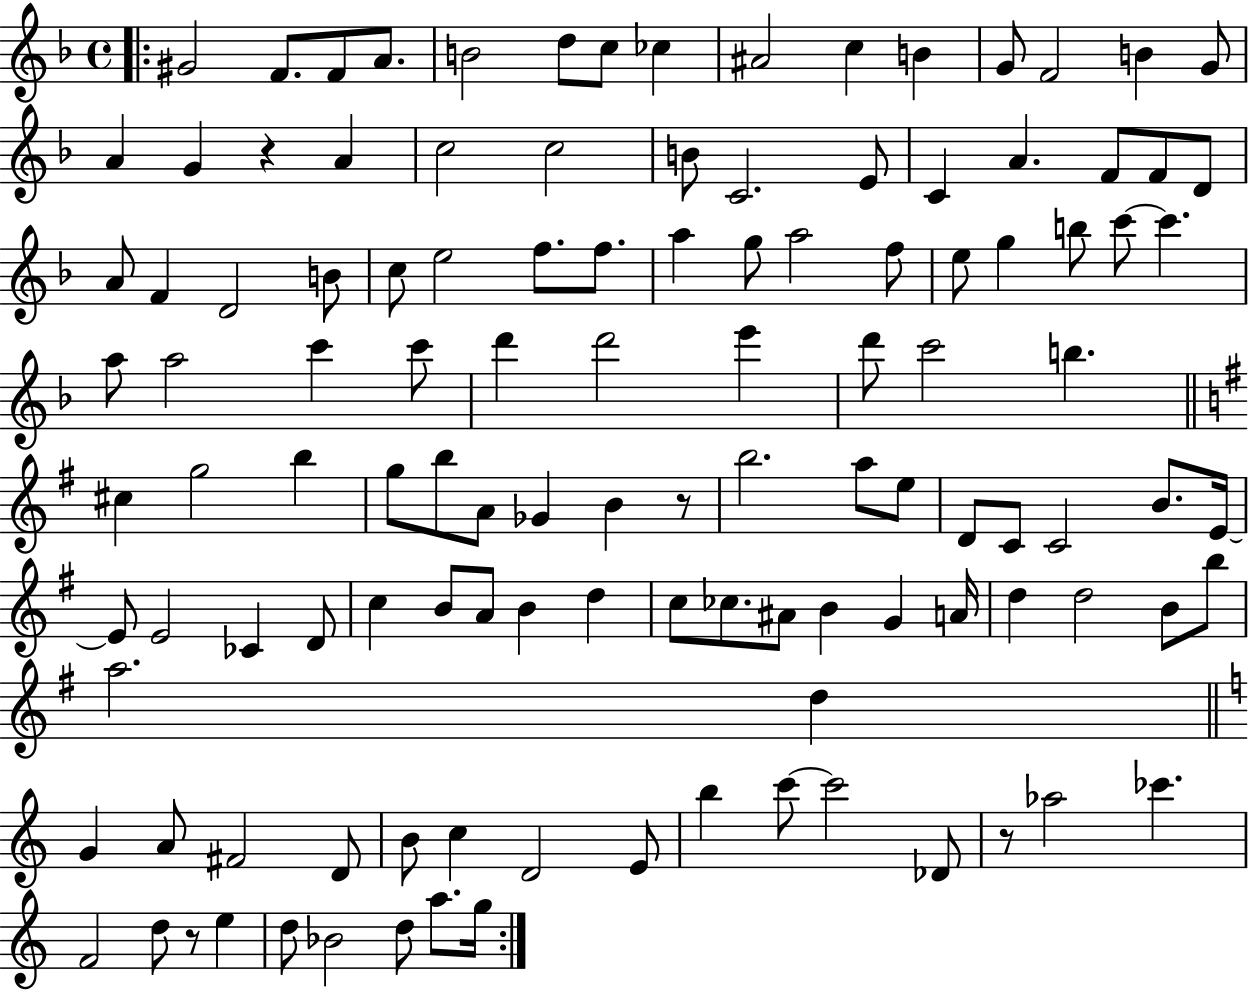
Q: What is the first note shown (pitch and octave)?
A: G#4